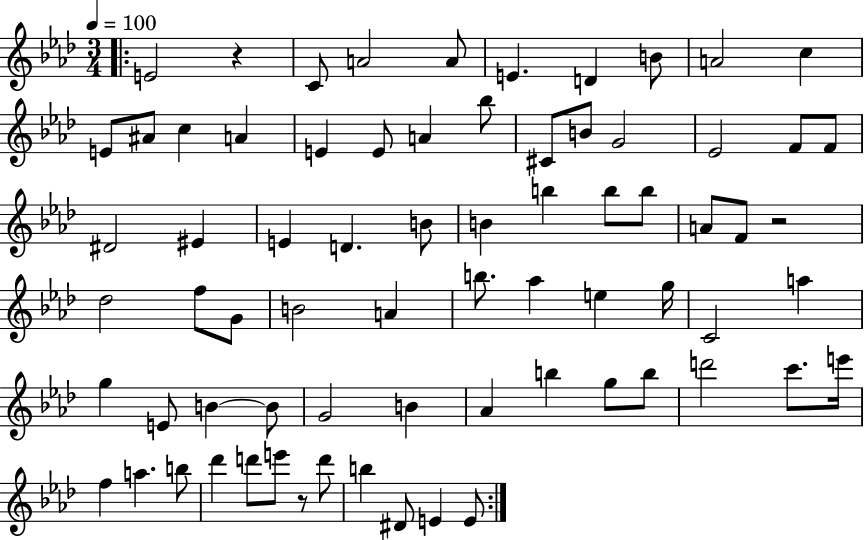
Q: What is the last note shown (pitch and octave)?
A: E4